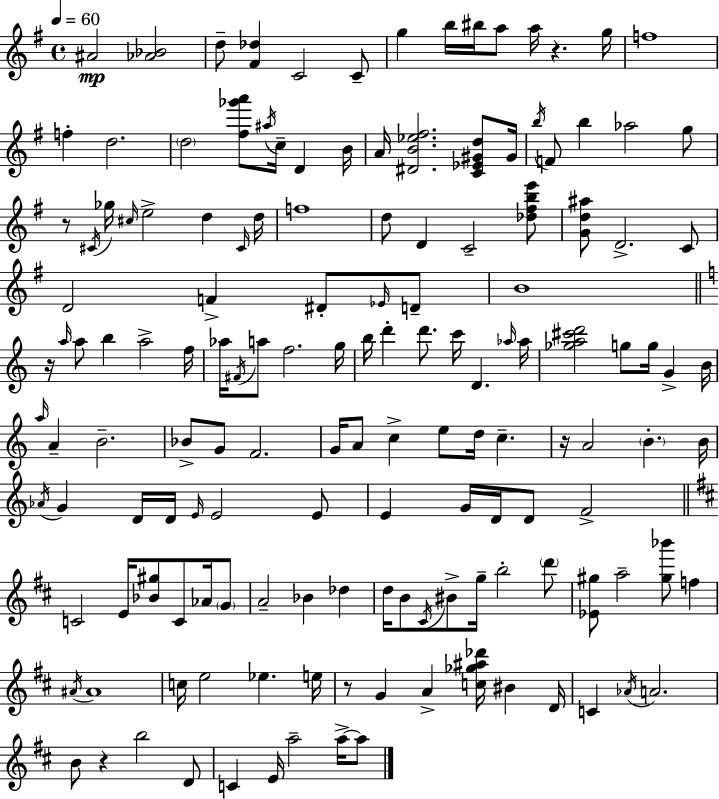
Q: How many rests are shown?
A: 6